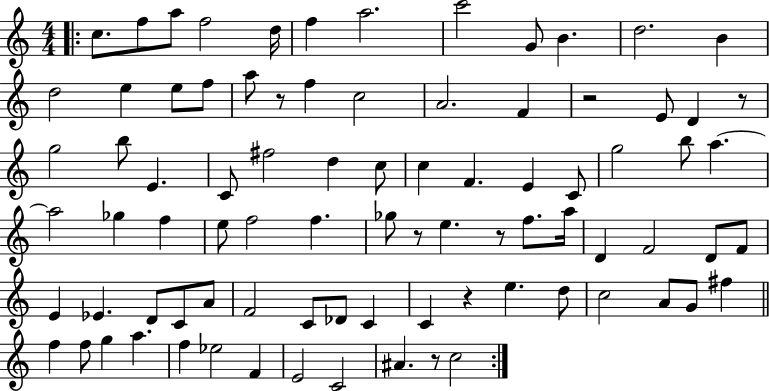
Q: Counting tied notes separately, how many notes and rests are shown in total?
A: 85